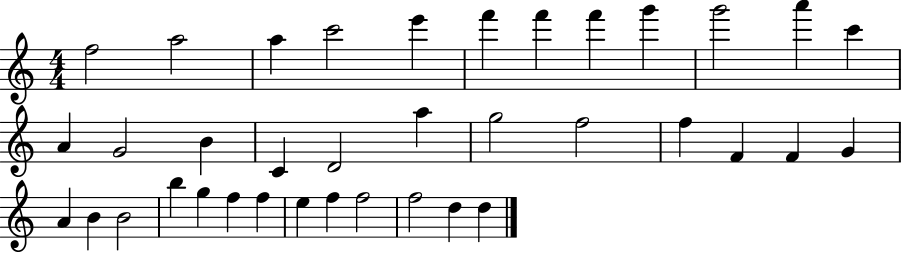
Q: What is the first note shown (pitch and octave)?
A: F5